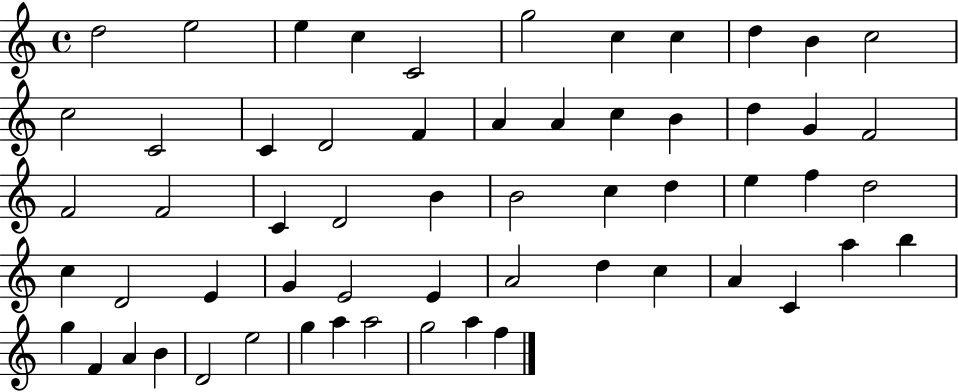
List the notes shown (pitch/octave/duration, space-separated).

D5/h E5/h E5/q C5/q C4/h G5/h C5/q C5/q D5/q B4/q C5/h C5/h C4/h C4/q D4/h F4/q A4/q A4/q C5/q B4/q D5/q G4/q F4/h F4/h F4/h C4/q D4/h B4/q B4/h C5/q D5/q E5/q F5/q D5/h C5/q D4/h E4/q G4/q E4/h E4/q A4/h D5/q C5/q A4/q C4/q A5/q B5/q G5/q F4/q A4/q B4/q D4/h E5/h G5/q A5/q A5/h G5/h A5/q F5/q